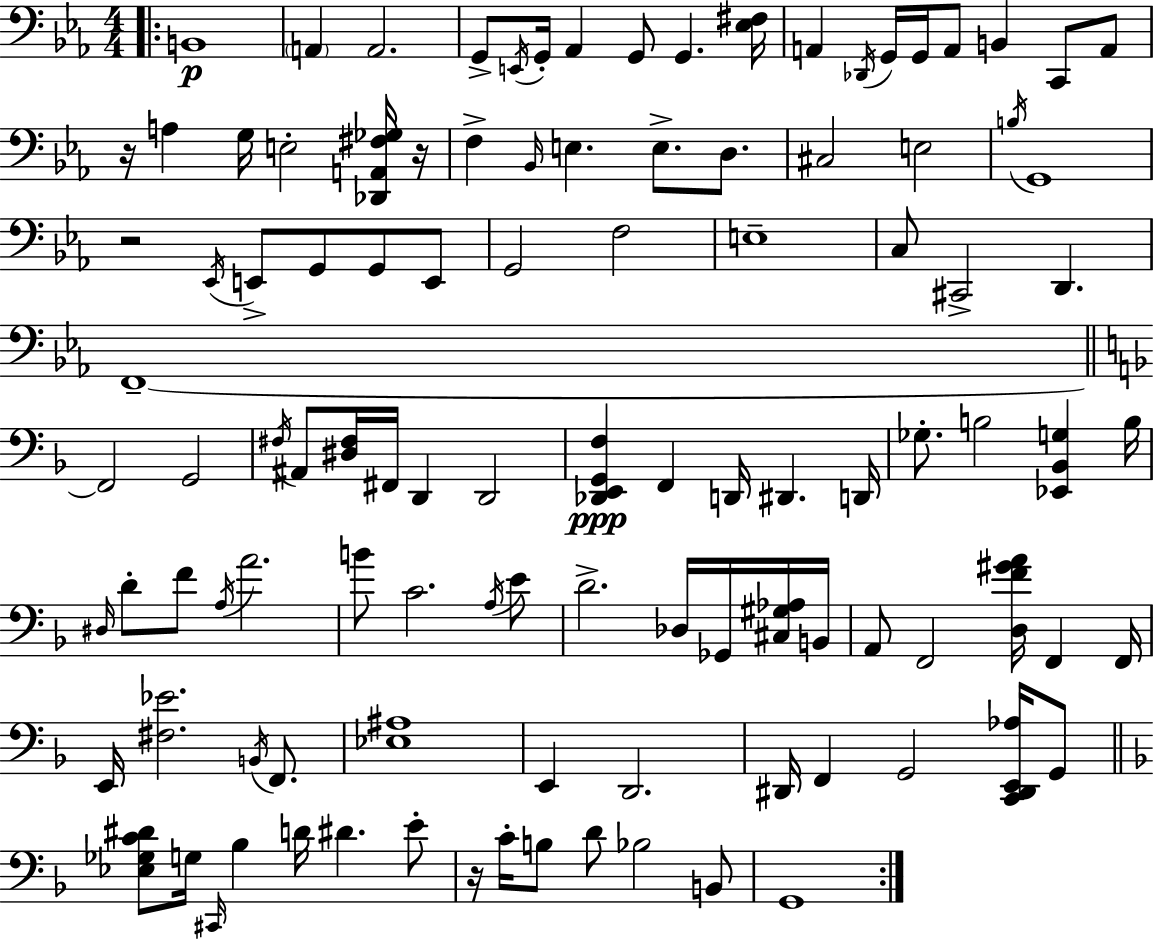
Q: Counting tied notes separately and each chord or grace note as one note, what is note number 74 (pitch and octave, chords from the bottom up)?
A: B2